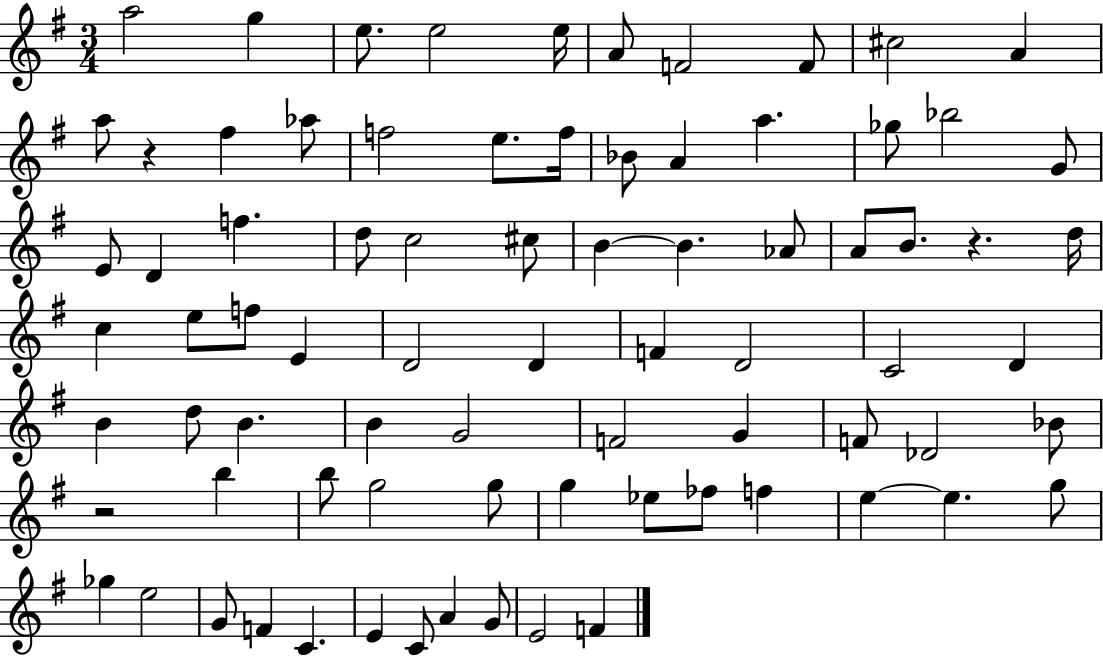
X:1
T:
M:3/4
L:1/8
K:G
a4 g2 | e3/2 e4 e/2 | A =F4 =F | ^c4 A2 |
a z2 f2 _a | =f4 e3/2 =f/2 | _B A2 a3 | _g _b4 =G |
E D2 =f3 | d c4 ^c | B2- B3 _A | A B3/2 z3 d/2 |
c2 e =f E2 | D4 D2 | =F2 D4 | C4 D2 |
B2 d B3 | B2 G4 | =F4 G2 | =F _D4 _B |
z4 b2 | b g4 g | g2 _e _f =f2 | e2- e3 g |
_g2 e4 | G =F2 C3 | E2 C A2 G | E4 =F2 |]